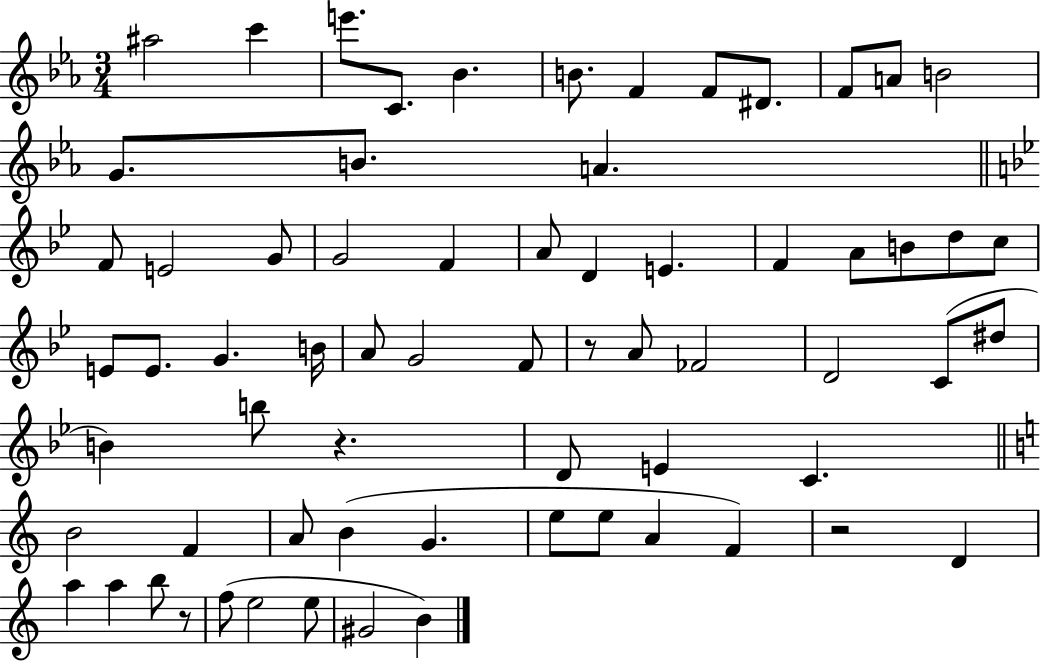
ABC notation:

X:1
T:
M:3/4
L:1/8
K:Eb
^a4 c'2 | =e'3/2 C3/2 B3 | =B3/2 F2 F ^D3/2 | F =A =B4 |
G3/2 =B3/2 =A3 ||
K:Bb
F =E4 G | G4 F2 | A D2 =E3 | F2 A =B d c |
=E =E3/2 G3 =B/2 | A G4 F | z A _F4 | D4 (C ^d |
=B2) =b z3 | D =E2 C3 ||
K:C
B4 F2 | A (B2 G3 | e e A2 F2) | z4 D2 |
a2 a2 b z | (f e4 e | ^G4 B2) |]